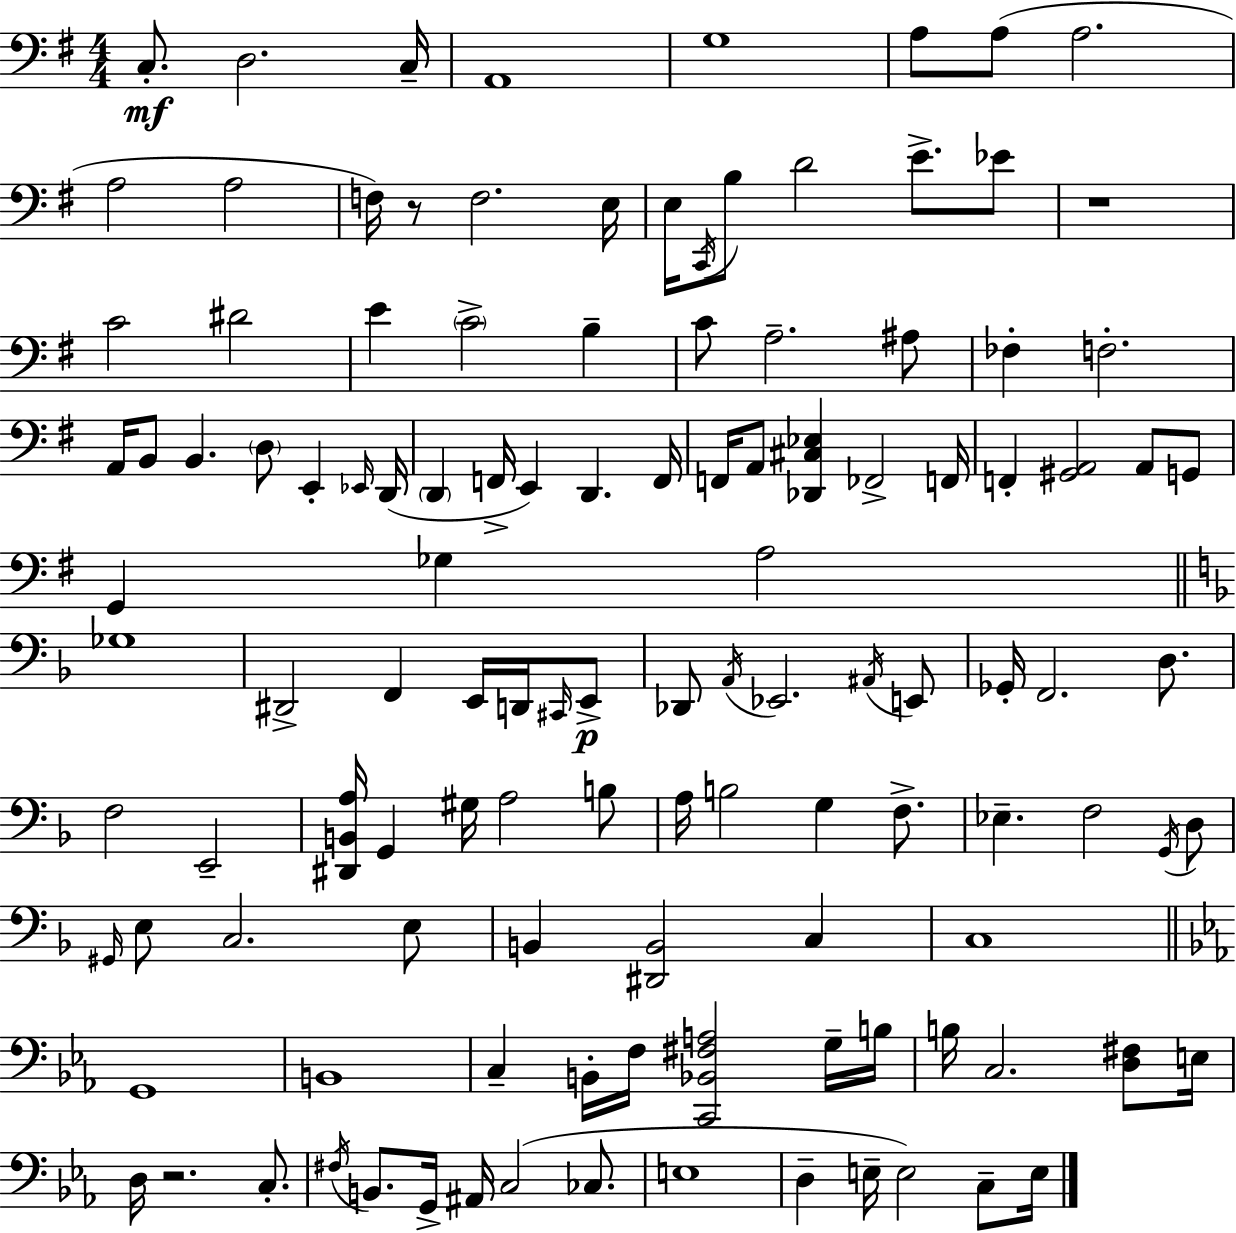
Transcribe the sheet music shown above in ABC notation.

X:1
T:
M:4/4
L:1/8
K:G clef=bass
!mf!.C,3/2 D,6 !tenuto!C,/2 | A,,8 | G,8 | A, (A, A,6 |
A,4 A,4 | =F,/2) z =F,6 E,/2 | E,/2 {/C,,/2} B, D4 !accent!E3/2 _E | z8 |
C4 ^D4 | E2 !accent!C4 !tenuto!B,2 | C !tenuto!A,6 ^A, | ._F,2 .=F,6 |
A,,/2 B,, B,,3 D, .E,,2 {_E,,/2} (D,,/2 | D,,2 !accent!=F,,/2 E,,2) D,,3 =F,,/2 | =F,,/2 A,, [_D,,^C,_E,]2 !accent!_F,,4 =F,,/2 | .=F,,2 [^G,,A,,]4 A,, =G,, |
G,,2 _G,2 A,4 ||
K:F clef=bass
_G,8 | !accent!^D,,4 F,,2 E,,/2 =D,,/2 {^C,,/2} !p!!accent!E,, | _D,, {/A,,/2} _E,,6 {/^A,,/2} =E,, | ._G,,/2 F,,6 D,3/2 |
F,4 !tenuto!E,,4 | [^D,,=B,,A,]/2 G,,2 ^G,/2 A,4 =B, | A,/2 =B,4 G,2 !accent!F,3/2 | !tenuto!_E,3 F,4 {/G,,/2} D, |
{^G,,/2} E, C,6 E, | =B,,2 [^D,,=B,,]4 C,2 | C,8 ||
K:Cm clef=bass
G,,8 | =B,,8 | !tenuto!C,2 .=B,,/2 F,/2 [C,,_B,,^F,=A,]4 !tenuto!G,/2 =B,/2 | =B,/2 C,6 [D,^F,] =E,/2 |
D,/2 z6 .C,3/2 | {/^F,/2} =B,,3/2 !accent!G,,/2 ^A,,/2 (C,4 _C,3/2 | =E,8 | !tenuto!D,2 !tenuto!=E,/2 =E,4) !tenuto!C, =E,/2 |]